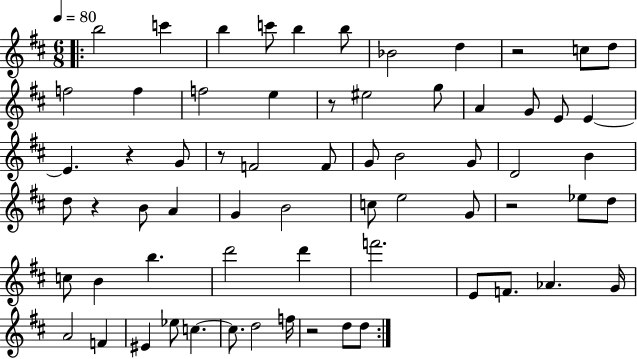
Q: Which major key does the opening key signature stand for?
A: D major